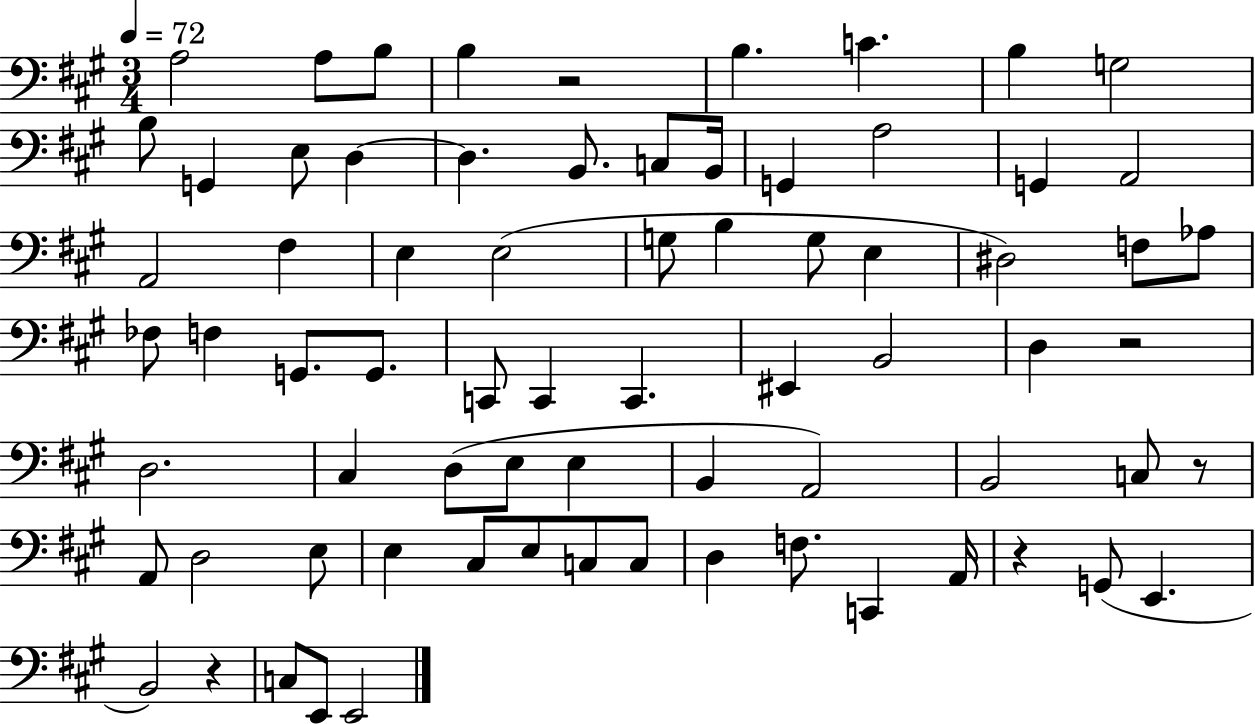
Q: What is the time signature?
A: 3/4